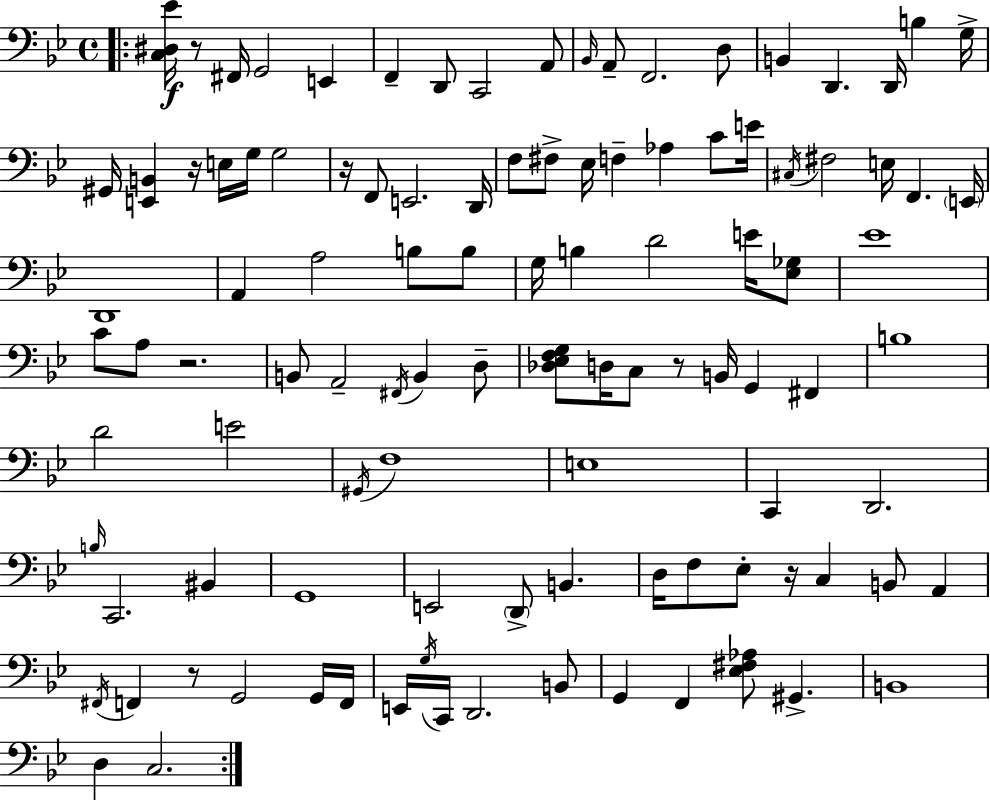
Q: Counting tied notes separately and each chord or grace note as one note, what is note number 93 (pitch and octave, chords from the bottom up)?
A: G2